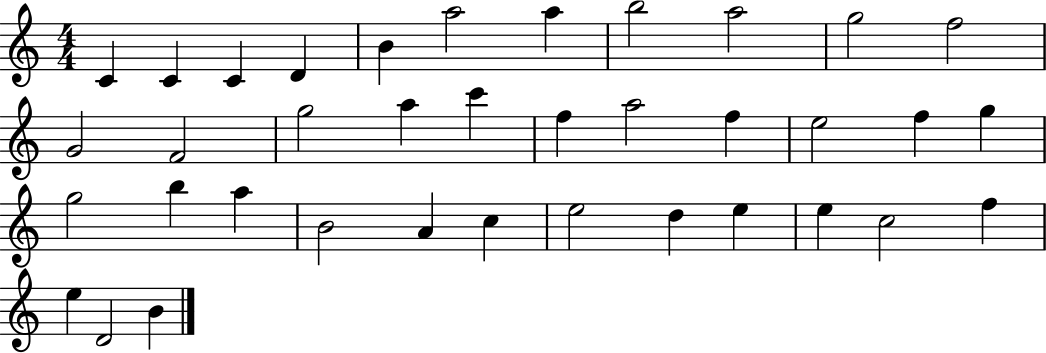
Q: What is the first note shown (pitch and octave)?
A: C4